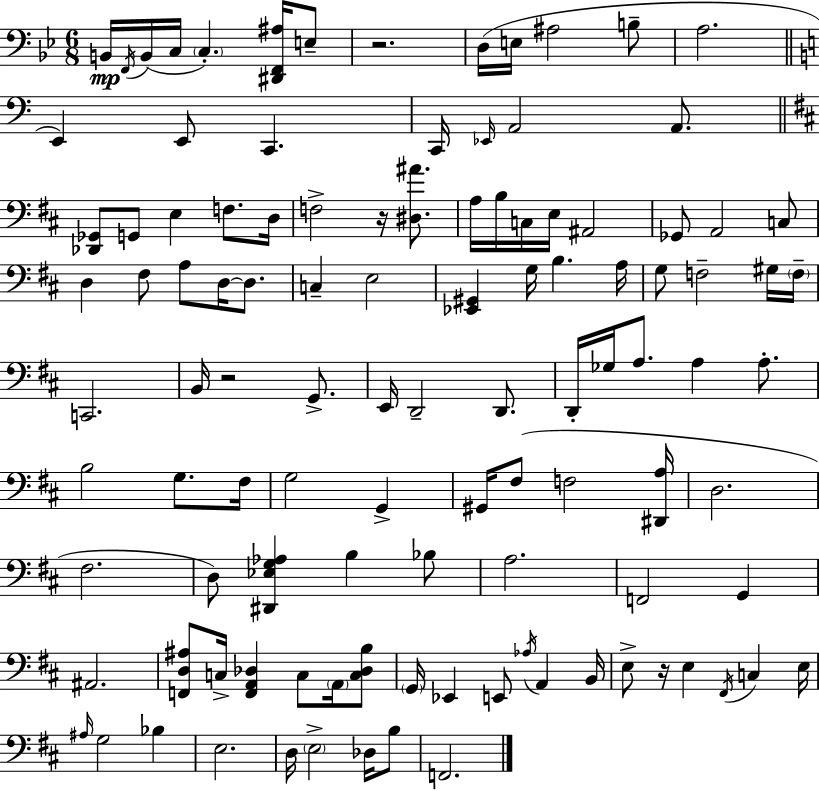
{
  \clef bass
  \numericTimeSignature
  \time 6/8
  \key bes \major
  b,16\mp \acciaccatura { f,16 } b,16( c16 \parenthesize c4.-.) <dis, f, ais>16 e8-- | r2. | d16( e16 ais2 b8-- | a2. | \break \bar "||" \break \key a \minor e,4) e,8 c,4. | c,16 \grace { ees,16 } a,2 a,8. | \bar "||" \break \key b \minor <des, ges,>8 g,8 e4 f8. d16 | f2-> r16 <dis ais'>8. | a16 b16 c16 e16 ais,2 | ges,8 a,2 c8 | \break d4 fis8 a8 d16~ d8. | c4-- e2 | <ees, gis,>4 g16 b4. a16 | g8 f2-- gis16 \parenthesize f16-- | \break c,2. | b,16 r2 g,8.-> | e,16 d,2-- d,8. | d,16-. ges16 a8. a4 a8.-. | \break b2 g8. fis16 | g2 g,4-> | gis,16 fis8( f2 <dis, a>16 | d2. | \break fis2. | d8) <dis, ees g aes>4 b4 bes8 | a2. | f,2 g,4 | \break ais,2. | <f, d ais>8 c16-> <f, a, des>4 c8 \parenthesize a,16 <c des b>8 | \parenthesize g,16 ees,4 e,8 \acciaccatura { aes16 } a,4 b,16 | e8-> r16 e4 \acciaccatura { fis,16 } c4 e16 | \break \grace { ais16 } g2 bes4 | e2. | d16 \parenthesize e2-> des16 b8 | f,2. | \break \bar "|."
}